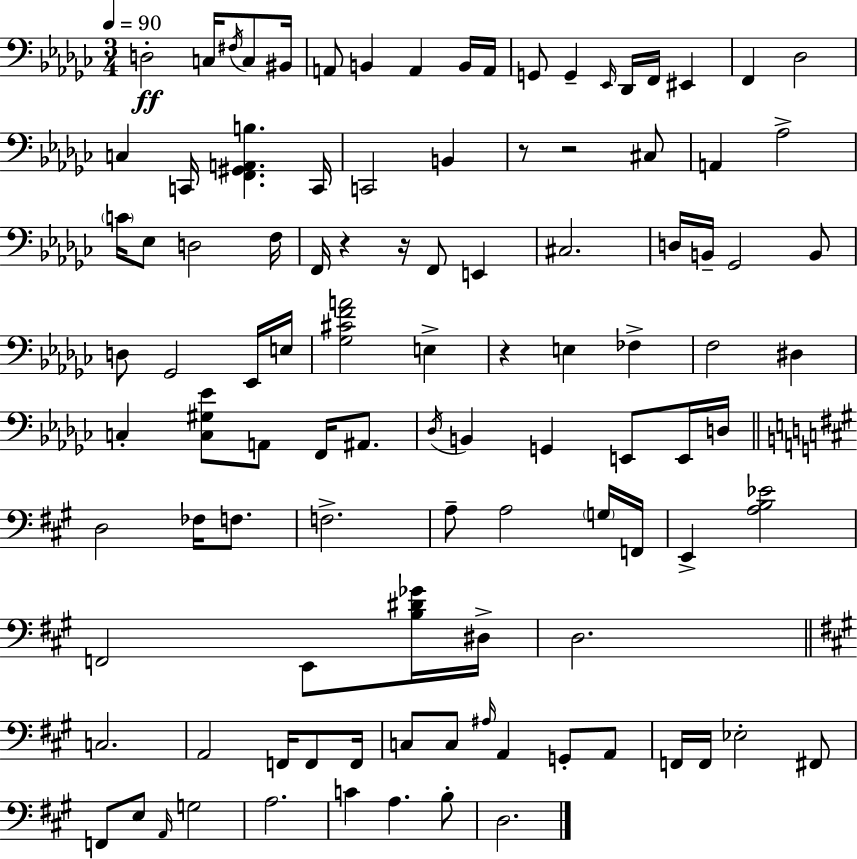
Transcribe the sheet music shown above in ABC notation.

X:1
T:
M:3/4
L:1/8
Q:1/4=90
K:Ebm clef=bass
!ff!.=D,4 =C,/2 {/^F,/2} =C, ^B,,/2 | =A,, =B,,2 =A,,2 =B,,/2 =A,,/2 | =G,, !tenuto!=G,,2 {E,,/2} D,,/2 F,,/2 ^E,,2 | F,,2 D,4 |
=C,2 =C,,/2 [F,,^G,,=A,,=B,]3 =C,,/2 | =C,,4 =B,,2 | z z4 ^C, | =A,,2 !accent!_A,4 |
=C/2 E, =D,4 F,/2 | F,,/2 z2 z/2 F,, =E,,2 | ^C,6 | =D,/2 !tenuto!=B,,/2 G,,4 =B,, |
=D, G,,4 E,,/2 =E,/2 | [G,^CF=A]4 !accent!=E,2 | z2 =E,2 !accent!_F,2 | F,4 ^D,2 |
.=C,2 [=C,^G,E] =A,, F,,/2 ^A,,3/2 | {/D,/2} =B,,2 =G,,2 =E,, =E,,/2 =D,/2 ||
K:A clef=bass
D,4 _F,/2 =F,3/2 | !accent!=F,6 | !tenuto!A, A,4 =G,/2 =F,,/2 | !accent!E,,2 [A,B,_E]4 |
=F,,4 E,, [B,^D_G]/2 !accent!^D,/2 | D,6 ||
K:A clef=bass
=C,6 | A,,4 =F,,/2 =F,, =F,,/2 | =C, =C, {^A,/2} =A,,2 .=G,, =A,, | =F,,/2 =F,,/2 ._E,4 ^F,, |
=F,, E, {A,,/2} =G,4 | A,6 | =C2 A,3 .B, | D,6 |]